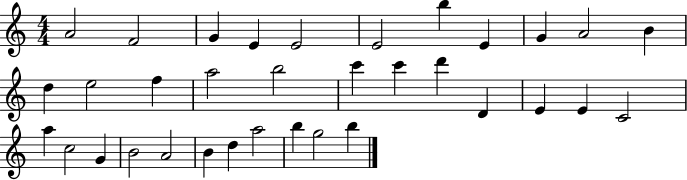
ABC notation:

X:1
T:
M:4/4
L:1/8
K:C
A4 F4 | G2 E2 E4 | E4 b2 E2 | G2 A4 B2 |
d2 e4 f2 | a4 b4 | c'2 c'2 d'2 D2 | E2 E2 C4 |
a2 c4 G2 | B4 A4 | B2 d2 a4 | b2 g4 b2 |]